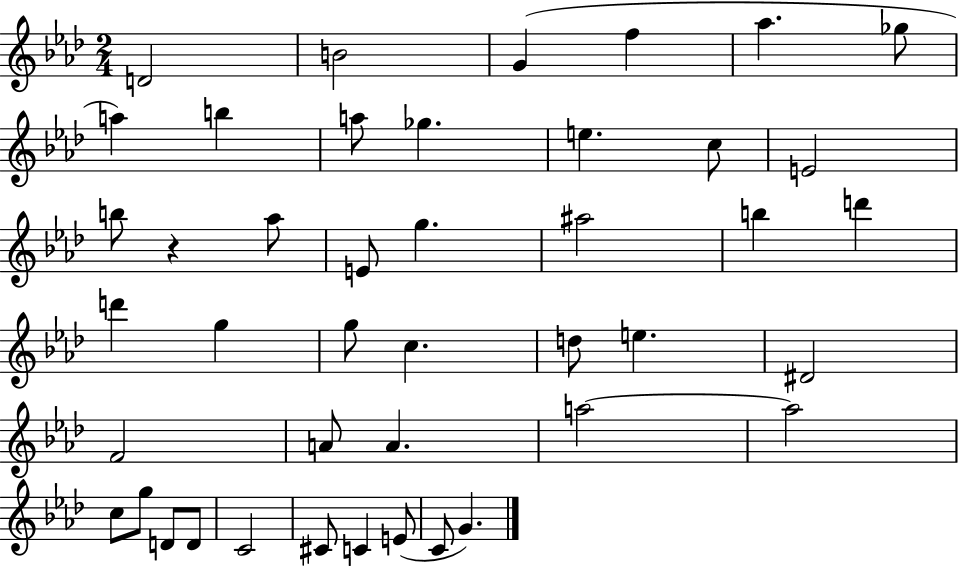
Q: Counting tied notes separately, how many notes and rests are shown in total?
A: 43